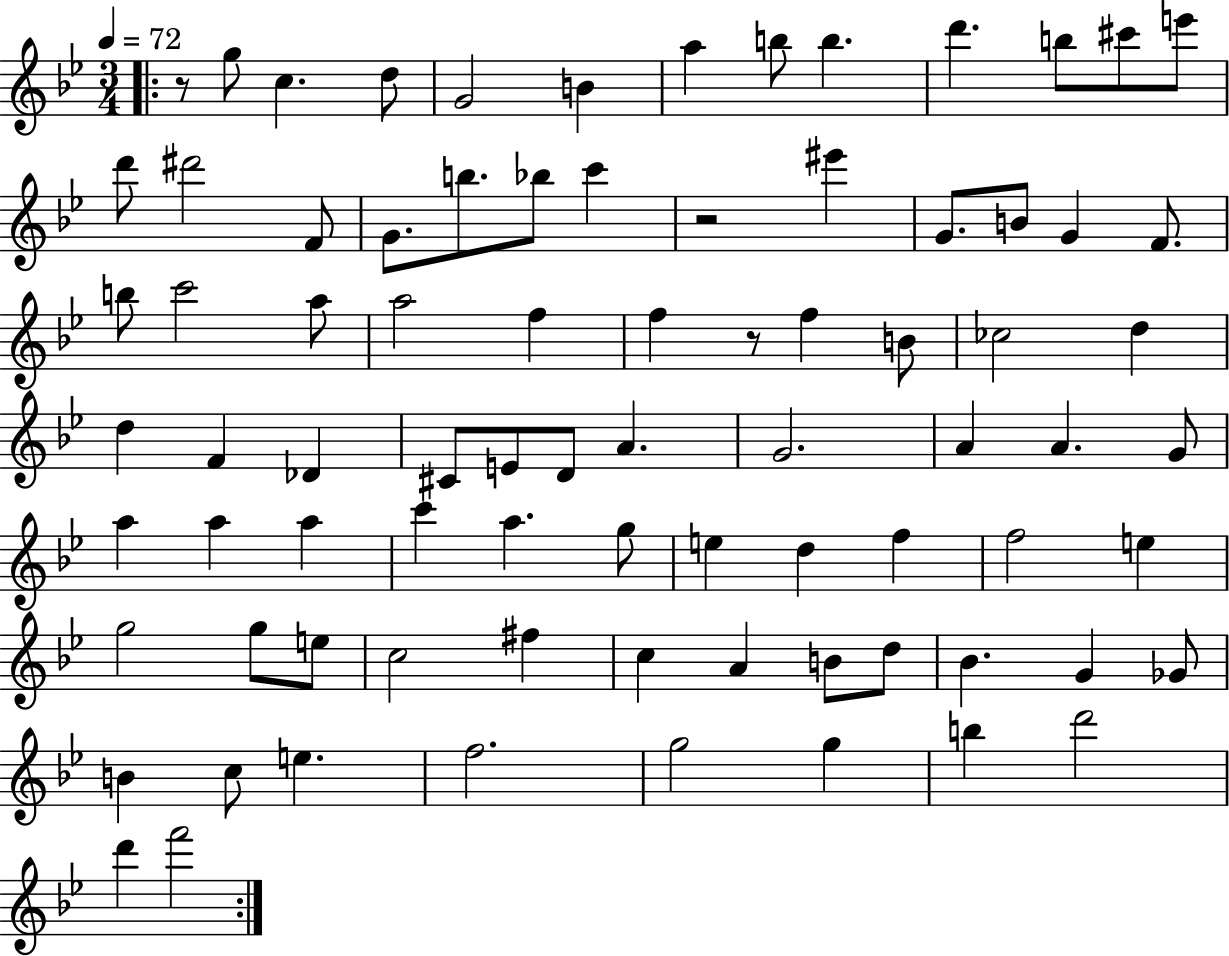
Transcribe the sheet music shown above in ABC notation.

X:1
T:
M:3/4
L:1/8
Q:1/4=72
K:Bb
|: z g c3 d | G4 =B2 | a2 =b =b3 | d'3 =b ^c' =e' |
d' ^d'4 F | G3/2 =b3/2 _b c'2 | z4 ^e'2 | G3/2 =B G2 F3/2 |
=b c'4 a | a4 f2 | f2 z f2 =B | _c4 d2 |
d2 F2 _D2 | ^C =E D A3 | G6 | A2 A3 G |
a2 a2 a2 | c'2 a3 g | =e2 d2 f2 | f4 =e2 |
g4 g =e | c4 ^f2 | c2 A2 =B d | B3 G2 _G |
=B2 c =e3 | f6 | g4 g2 | =b2 d'4 |
d'2 f'4 :|